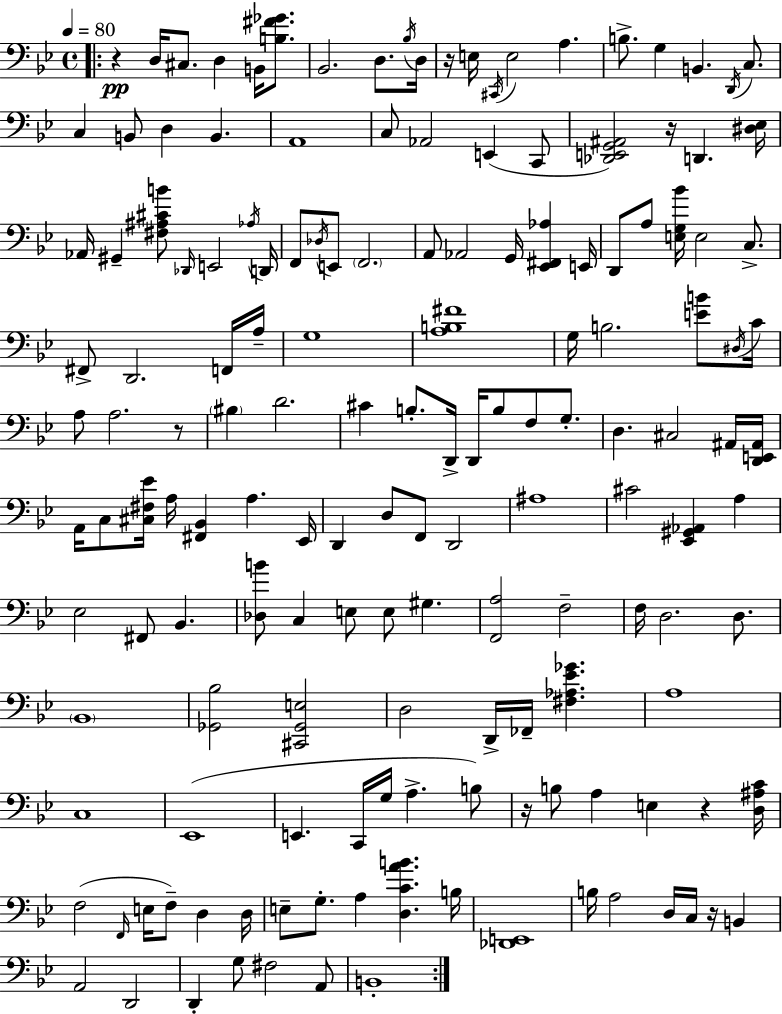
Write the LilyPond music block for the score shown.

{
  \clef bass
  \time 4/4
  \defaultTimeSignature
  \key g \minor
  \tempo 4 = 80
  \repeat volta 2 { \bar ".|:" r4\pp d16 cis8. d4 b,16 <b fis' ges'>8. | bes,2. d8. \acciaccatura { bes16 } d16 | r16 e16 \acciaccatura { cis,16 } e2 a4. | b8.-> g4 b,4. \acciaccatura { d,16 } c8. | \break c4 b,8 d4 b,4. | a,1 | c8 aes,2 e,4( c,8 | <des, e, g, ais,>2) r16 d,4. <dis ees>16 | \break aes,16 gis,4-- <fis ais cis' b'>8 \grace { des,16 } e,2 \acciaccatura { aes16 } d,16 | f,8 \acciaccatura { des16 } e,8 \parenthesize f,2. | a,8 aes,2 g,16 <ees, fis, aes>4 e,16 | d,8 a8 <e g bes'>16 e2 c8.-> | \break fis,8-> d,2. f,16 a16-- | g1 | <a b fis'>1 | g16 b2. <e' b'>8 \acciaccatura { dis16 } c'16 | \break a8 a2. r8 | \parenthesize bis4 d'2. | cis'4 b8.-. d,16-> d,16 b8 f8 g8.-. | d4. cis2 ais,16 <d, e, ais,>16 | \break a,16 c8 <cis fis ees'>16 a16 <fis, bes,>4 a4. ees,16 | d,4 d8 f,8 d,2 | ais1 | cis'2 <ees, gis, aes,>4 a4 | \break ees2 fis,8 bes,4. | <des b'>8 c4 e8 e8 gis4. | <f, a>2 f2-- | f16 d2. d8. | \break \parenthesize bes,1 | <ges, bes>2 <cis, ges, e>2 | d2 d,16-> fes,16-- <fis aes ees' ges'>4. | a1 | \break c1 | ees,1( | e,4. c,16 g16 a4.-> b8) | r16 b8 a4 e4 r4 <d ais c'>16 | \break f2( \grace { f,16 } e16 f8--) d4 d16 | e8-- g8.-. a4 <d c' a' b'>4. b16 | <des, e,>1 | b16 a2 d16 c16 r16 b,4 | \break a,2 d,2 | d,4-. g8 fis2 a,8 | b,1-. | }
}